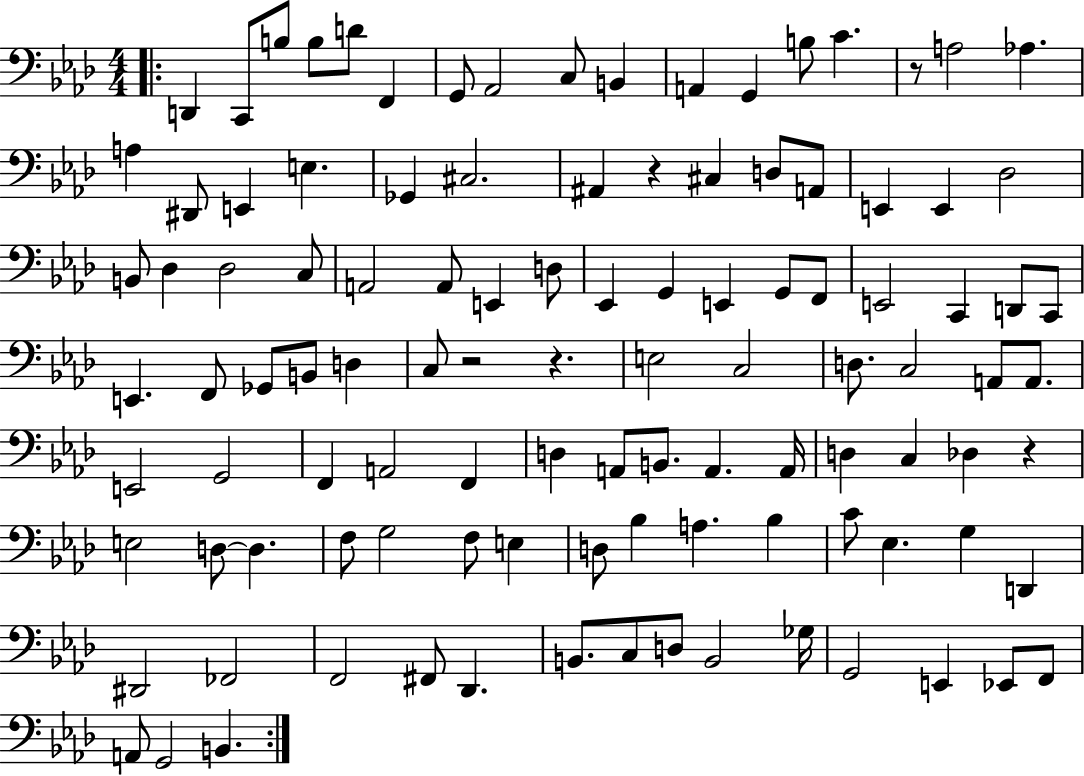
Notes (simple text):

D2/q C2/e B3/e B3/e D4/e F2/q G2/e Ab2/h C3/e B2/q A2/q G2/q B3/e C4/q. R/e A3/h Ab3/q. A3/q D#2/e E2/q E3/q. Gb2/q C#3/h. A#2/q R/q C#3/q D3/e A2/e E2/q E2/q Db3/h B2/e Db3/q Db3/h C3/e A2/h A2/e E2/q D3/e Eb2/q G2/q E2/q G2/e F2/e E2/h C2/q D2/e C2/e E2/q. F2/e Gb2/e B2/e D3/q C3/e R/h R/q. E3/h C3/h D3/e. C3/h A2/e A2/e. E2/h G2/h F2/q A2/h F2/q D3/q A2/e B2/e. A2/q. A2/s D3/q C3/q Db3/q R/q E3/h D3/e D3/q. F3/e G3/h F3/e E3/q D3/e Bb3/q A3/q. Bb3/q C4/e Eb3/q. G3/q D2/q D#2/h Fb2/h F2/h F#2/e Db2/q. B2/e. C3/e D3/e B2/h Gb3/s G2/h E2/q Eb2/e F2/e A2/e G2/h B2/q.